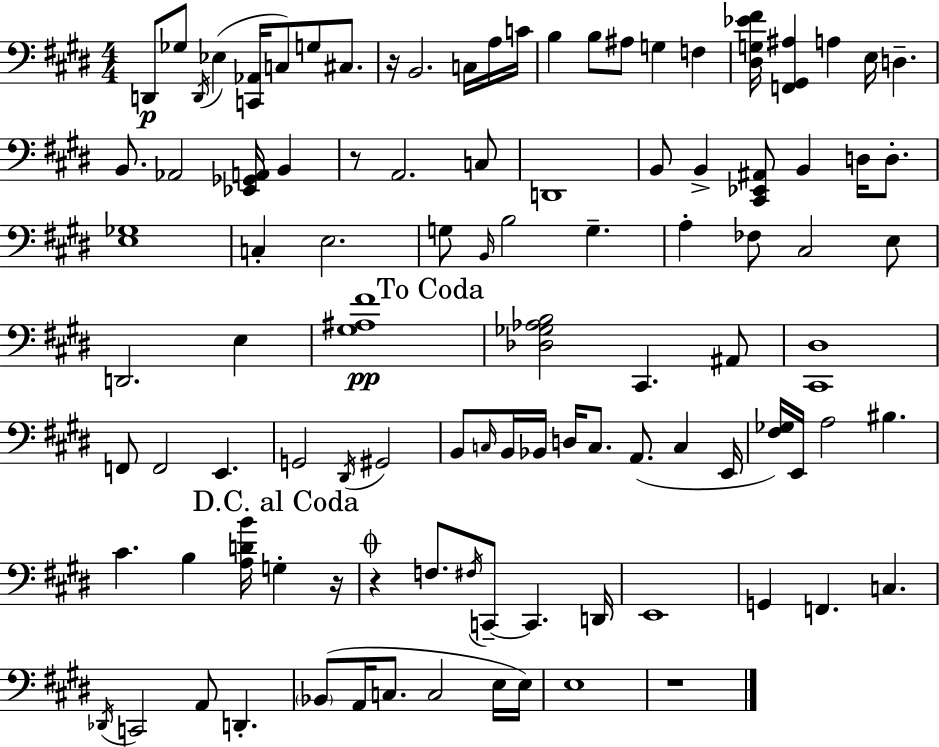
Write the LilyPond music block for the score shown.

{
  \clef bass
  \numericTimeSignature
  \time 4/4
  \key e \major
  d,8\p ges8 \acciaccatura { d,16 }( ees4 <c, aes,>16 c8) g8 cis8. | r16 b,2. c16 a16 c'16 | b4 b8 ais8 g4 f4 | <dis g ees' fis'>16 <f, gis, ais>4 a4 e16 d4.-- | \break b,8. aes,2 <ees, ges, a,>16 b,4 | r8 a,2. c8 | d,1 | b,8 b,4-> <cis, ees, ais,>8 b,4 d16 d8.-. | \break <e ges>1 | c4-. e2. | g8 \grace { b,16 } b2 g4.-- | a4-. fes8 cis2 e8 | \break d,2. e4 | <gis ais fis'>1\pp | \once \override Score.RehearsalMark.break-visibility = #begin-of-line-invisible \once \override Score.RehearsalMark.self-alignment-X = #RIGHT \mark "To Coda" <des ges aes b>2 cis,4. ais,8 | <cis, dis>1 | \break f,8 f,2 e,4. | g,2 \acciaccatura { dis,16 } gis,2 | b,8 \grace { c16 } b,16 bes,16 d16 c8. a,8.( c4 e,16 | <fis ges>16) e,16 a2 bis4. | \break cis'4. b4 <a d' b'>16 g4-. r16 | \once \override Score.RehearsalMark.break-visibility = #begin-of-line-invisible \once \override Score.RehearsalMark.self-alignment-X = #RIGHT \mark "D.C. al Coda" <>^\markup { \musicglyph "scripts.coda" } r4 f8. \acciaccatura { fis16 } c,8--~ c,4. d,16 | e,1 | g,4 f,4. c4. | \break \acciaccatura { des,16 } c,2 a,8 d,4.-. | \parenthesize bes,8( a,16 c8. c2 e16 e16) | e1 | r1 | \break \bar "|."
}